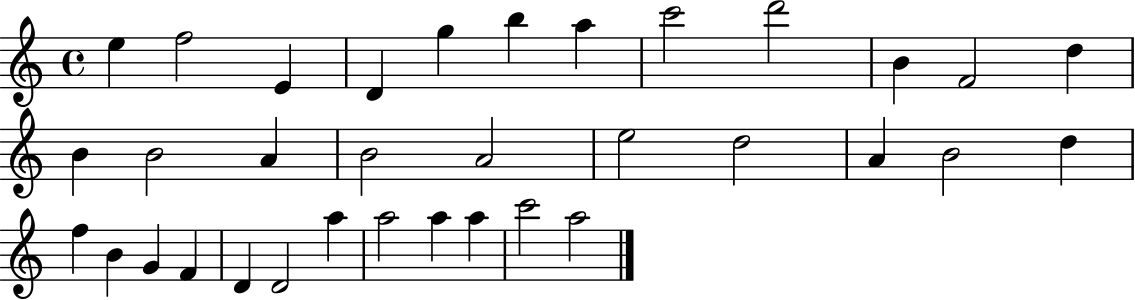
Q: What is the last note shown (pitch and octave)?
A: A5